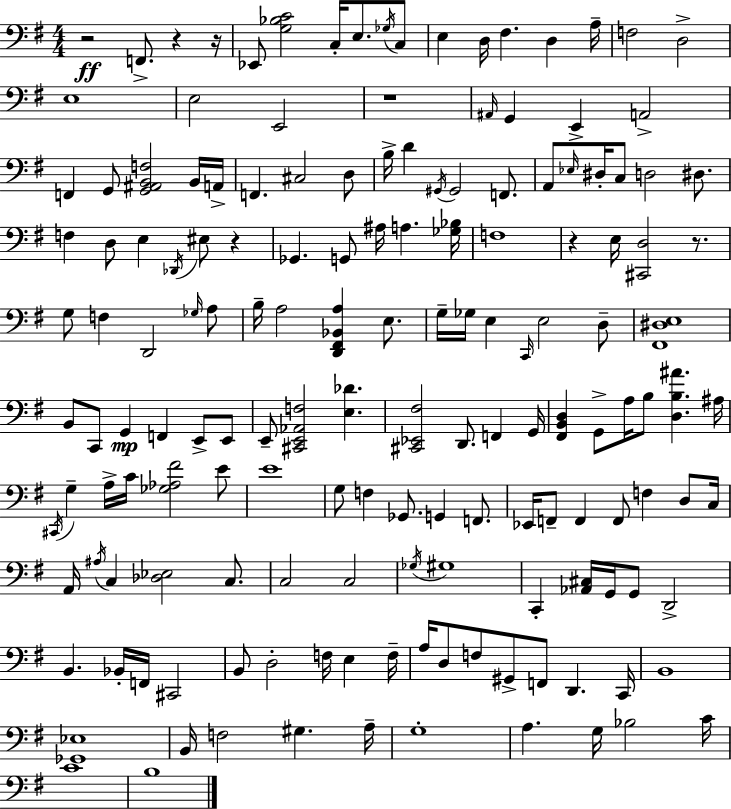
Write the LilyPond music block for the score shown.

{
  \clef bass
  \numericTimeSignature
  \time 4/4
  \key e \minor
  r2\ff f,8.-> r4 r16 | ees,8 <g bes c'>2 c16-. e8. \acciaccatura { ges16 } c8 | e4 d16 fis4. d4 a16-- | f2 d2-> | \break e1 | e2 e,2 | r1 | \grace { ais,16 } g,4 e,4-> a,2-> | \break f,4 g,8 <g, ais, b, f>2 b,16 a,16-> | f,4. cis2 d8 | b16-> d'4 \acciaccatura { gis,16 } gis,2 f,8. | a,8 \grace { ees16 } dis16-. c8 d2 dis8. | \break f4 d8 e4 \acciaccatura { des,16 } eis8 r4 | ges,4. g,8 ais16 a4. <ges bes>16 | f1 | r4 e16 <cis, d>2 r8. | \break g8 f4 d,2 \grace { ges16 } a8 | b16-- a2 <d, fis, bes, a>4 e8. | g16-- ges16 e4 \grace { c,16 } e2 d8-- | <fis, dis e>1 | \break b,8 c,8 g,4\mp f,4 e,8-> e,8 | e,8-- <cis, e, aes, f>2 <e des'>4. | <cis, ees, fis>2 d,8. f,4 g,16 | <fis, b, d>4 g,8-> a16 b8 <d b ais'>4. ais16 | \break \acciaccatura { cis,16 } g4-- a16-> c'16 <ges aes fis'>2 e'8 | e'1 | g8 f4 ges,8. g,4 f,8. | ees,16 f,8-- f,4 f,8 f4 d8 c16 | \break a,16 \acciaccatura { ais16 } c4 <des ees>2 c8. | c2 c2 | \acciaccatura { ges16 } gis1 | c,4-. <aes, cis>16 g,16 g,8 d,2-> | \break b,4. bes,16-. f,16 cis,2 | b,8 d2-. f16 e4 f16-- | a16 d8 f8 gis,8-> f,8 d,4. c,16 | b,1 | \break <ges, ees>1 | b,16 f2 gis4. a16-- | g1-. | a4. g16 bes2 c'16 | \break c'1 | b1 | \bar "|."
}